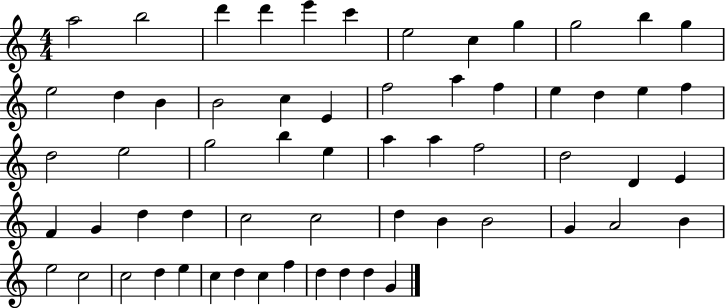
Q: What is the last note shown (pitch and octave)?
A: G4